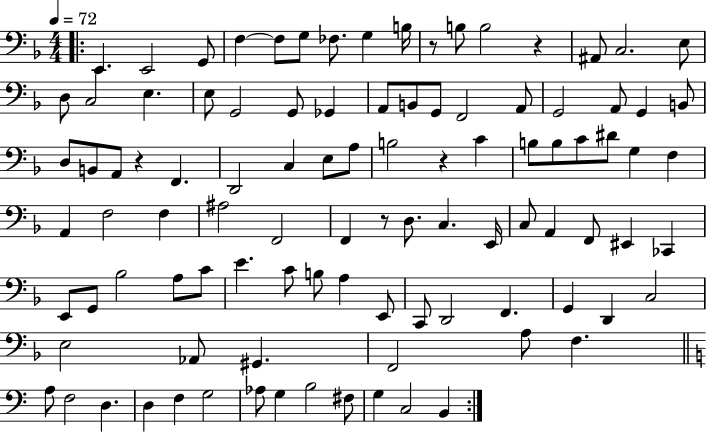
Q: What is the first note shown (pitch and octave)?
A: E2